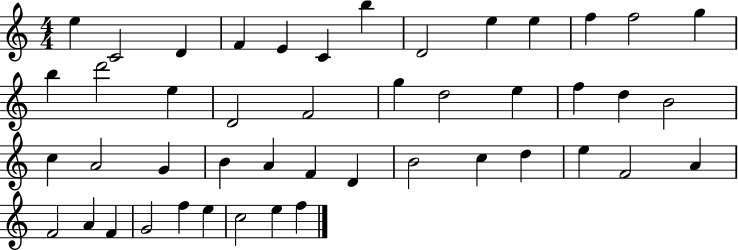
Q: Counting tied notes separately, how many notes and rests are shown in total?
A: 46